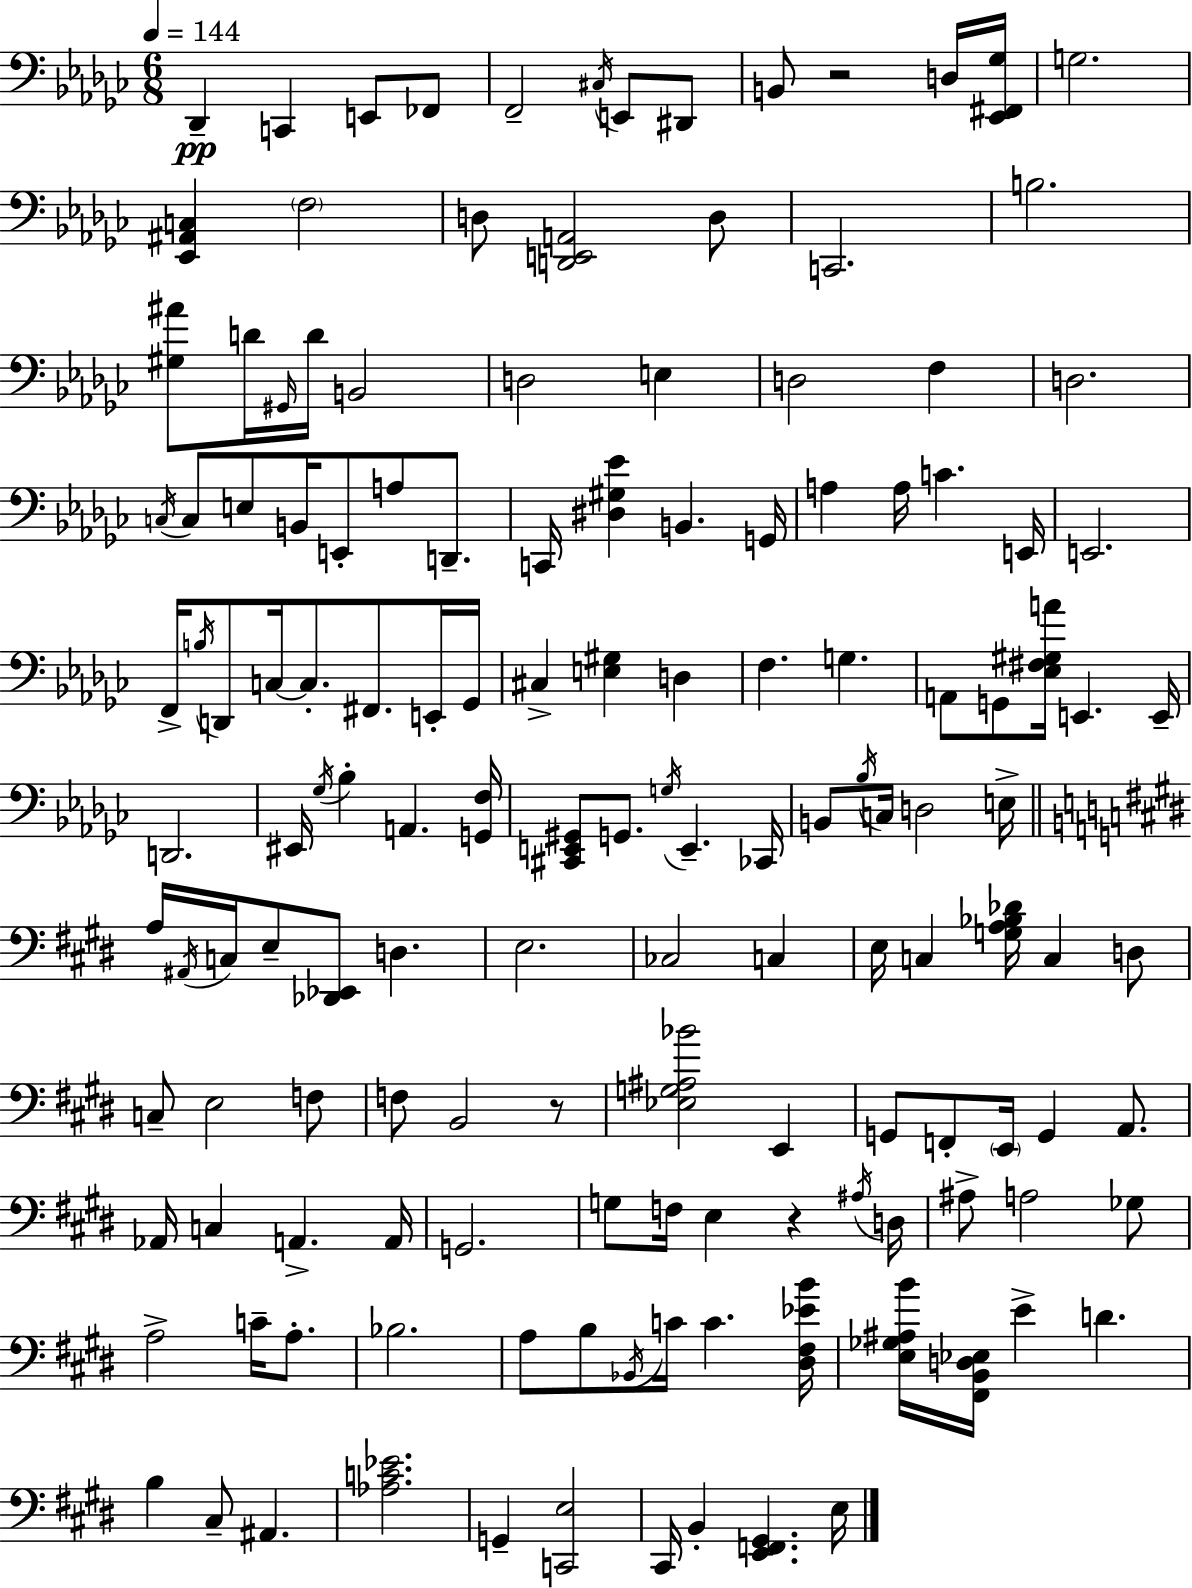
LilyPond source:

{
  \clef bass
  \numericTimeSignature
  \time 6/8
  \key ees \minor
  \tempo 4 = 144
  des,4--\pp c,4 e,8 fes,8 | f,2-- \acciaccatura { cis16 } e,8 dis,8 | b,8 r2 d16 <ees, fis, ges>16 | g2. | \break <ees, ais, c>4 \parenthesize f2 | d8 <d, e, a,>2 d8 | c,2. | b2. | \break <gis ais'>8 d'16 \grace { gis,16 } d'16 b,2 | d2 e4 | d2 f4 | d2. | \break \acciaccatura { c16 } c8 e8 b,16 e,8-. a8 d,8.-- | c,16 <dis gis ees'>4 b,4. g,16 | a4 a16 c'4. e,16 | e,2. | \break f,16-> \acciaccatura { b16 } d,8 c16~ c8.-. fis,8. e,16-. ges,16 | cis4-> <e gis>4 d4 | f4. g4. | a,8 g,8 <ees fis gis a'>16 e,4. e,16-- | \break d,2. | eis,16 \acciaccatura { ges16 } bes4-. a,4. <g, f>16 | <cis, e, gis,>8 g,8. \acciaccatura { g16 } e,4.-- ces,16 | b,8 \acciaccatura { bes16 } c16 d2 e16-> | \break \bar "||" \break \key e \major a16 \acciaccatura { ais,16 } c16 e8-- <des, ees,>8 d4. | e2. | ces2 c4 | e16 c4 <g a bes des'>16 c4 d8 | \break c8-- e2 f8 | f8 b,2 r8 | <ees g ais bes'>2 e,4 | g,8 f,8-. \parenthesize e,16 g,4 a,8. | \break aes,16 c4 a,4.-> a,16 | g,2. | g8 f16 e4 r4 \acciaccatura { ais16 } d16 | ais8-> a2 ges8 | \break a2-> c'16-- a8.-. | bes2. | a8 b8 \acciaccatura { bes,16 } c'16 c'4. <dis fis ees' b'>16 | <e ges ais b'>16 <fis, b, d ees>16 e'4-> d'4. | \break b4 cis8-- ais,4. | <aes c' ees'>2. | g,4-- <c, e>2 | cis,16 b,4-. <e, f, gis,>4. e16 | \break \bar "|."
}